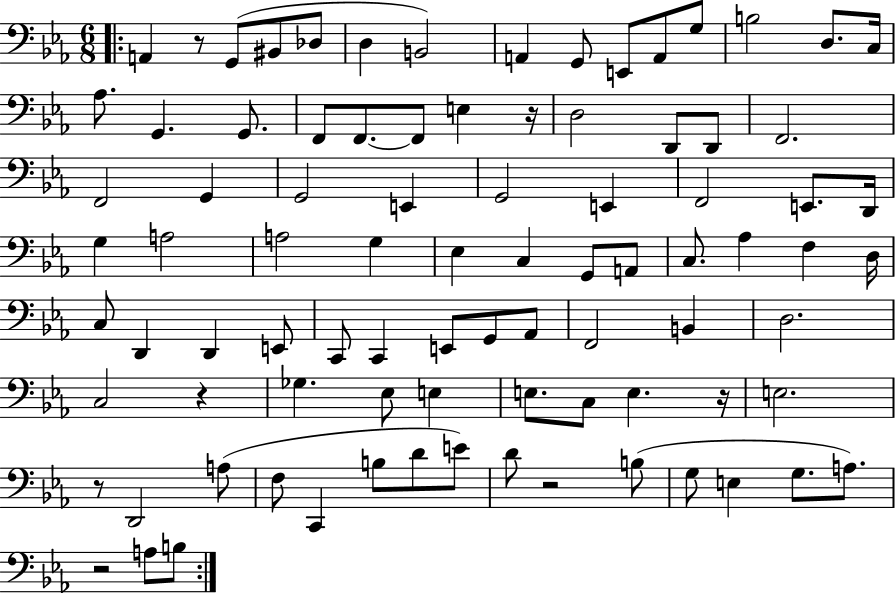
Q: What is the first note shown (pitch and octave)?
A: A2